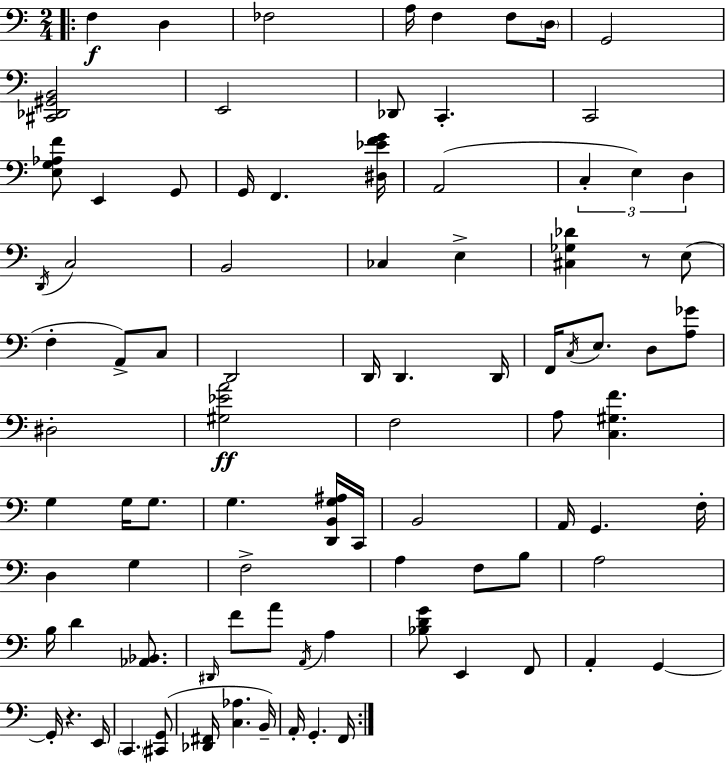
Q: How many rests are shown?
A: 2